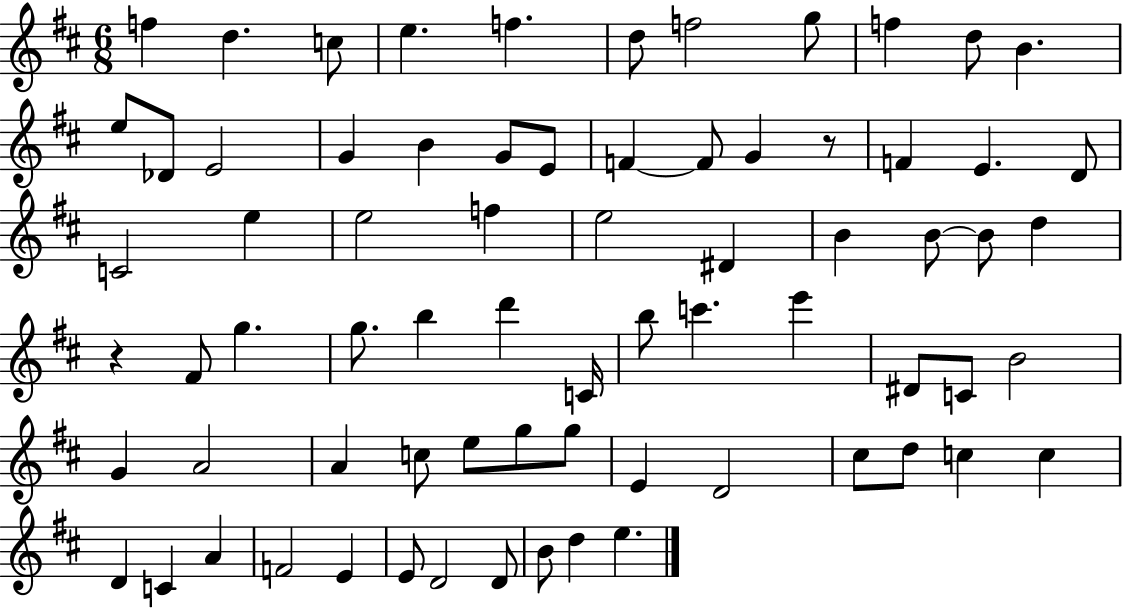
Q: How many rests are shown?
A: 2